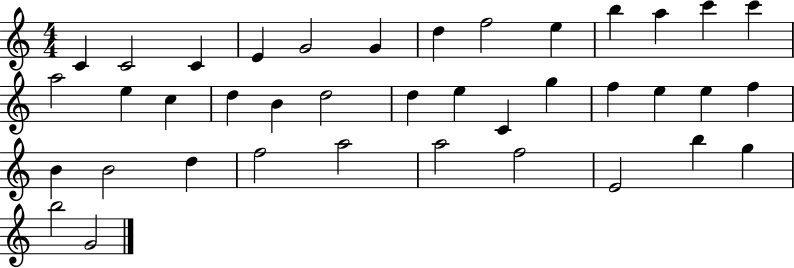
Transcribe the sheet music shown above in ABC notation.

X:1
T:
M:4/4
L:1/8
K:C
C2 C4 C2 | E2 G4 G2 | d2 f4 e2 | b2 a2 c'2 c'2 |
a4 e2 c2 | d2 B2 d4 | d2 e2 C2 g2 | f2 e2 e2 f2 |
B2 B4 d2 | f4 a4 | a4 f4 | E4 b2 g2 |
b4 G4 |]